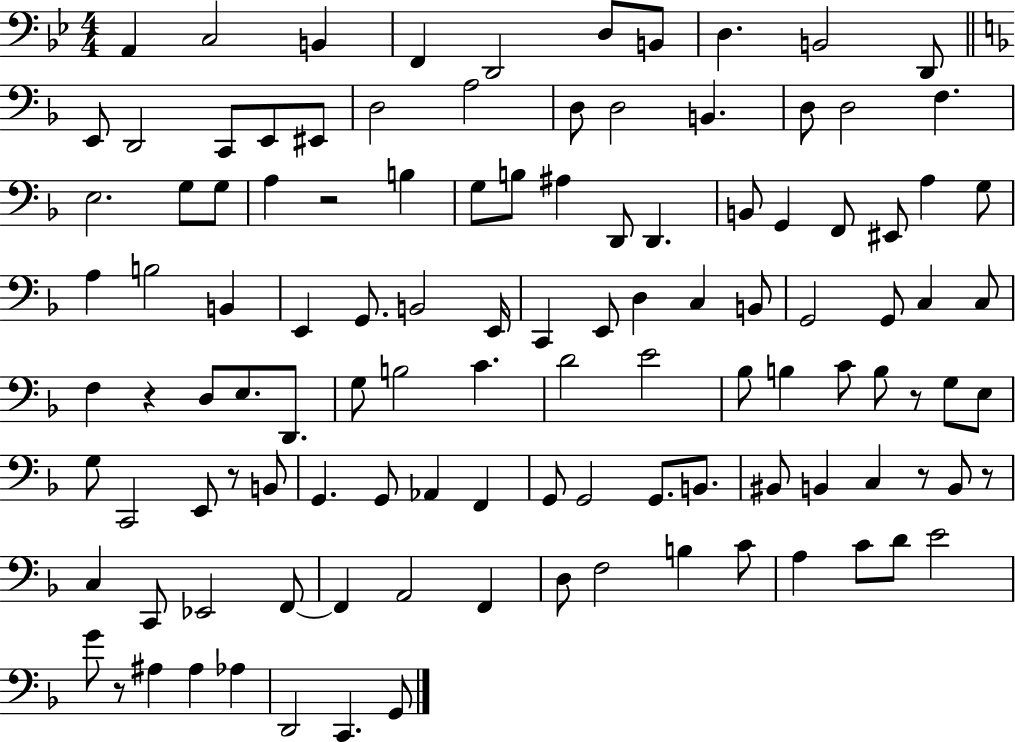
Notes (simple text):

A2/q C3/h B2/q F2/q D2/h D3/e B2/e D3/q. B2/h D2/e E2/e D2/h C2/e E2/e E#2/e D3/h A3/h D3/e D3/h B2/q. D3/e D3/h F3/q. E3/h. G3/e G3/e A3/q R/h B3/q G3/e B3/e A#3/q D2/e D2/q. B2/e G2/q F2/e E#2/e A3/q G3/e A3/q B3/h B2/q E2/q G2/e. B2/h E2/s C2/q E2/e D3/q C3/q B2/e G2/h G2/e C3/q C3/e F3/q R/q D3/e E3/e. D2/e. G3/e B3/h C4/q. D4/h E4/h Bb3/e B3/q C4/e B3/e R/e G3/e E3/e G3/e C2/h E2/e R/e B2/e G2/q. G2/e Ab2/q F2/q G2/e G2/h G2/e. B2/e. B#2/e B2/q C3/q R/e B2/e R/e C3/q C2/e Eb2/h F2/e F2/q A2/h F2/q D3/e F3/h B3/q C4/e A3/q C4/e D4/e E4/h G4/e R/e A#3/q A#3/q Ab3/q D2/h C2/q. G2/e